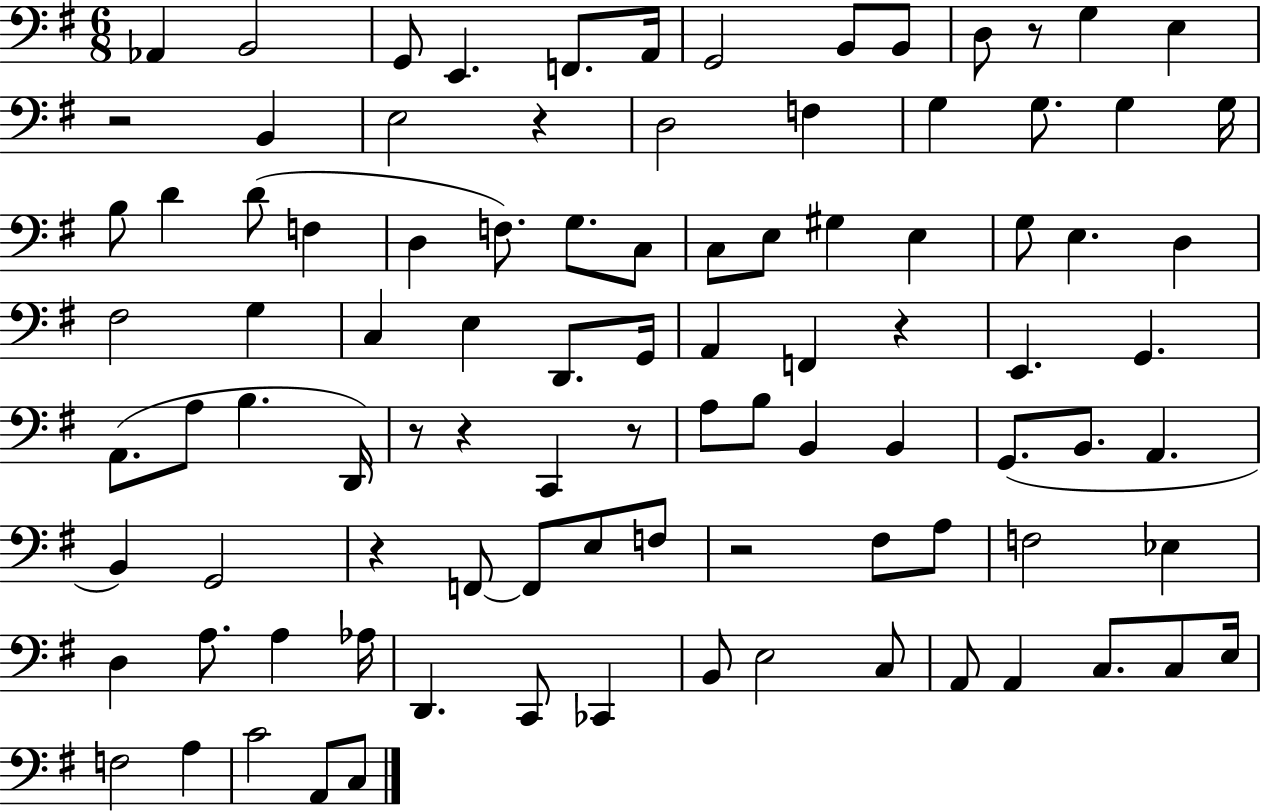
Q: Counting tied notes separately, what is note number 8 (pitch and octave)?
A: B2